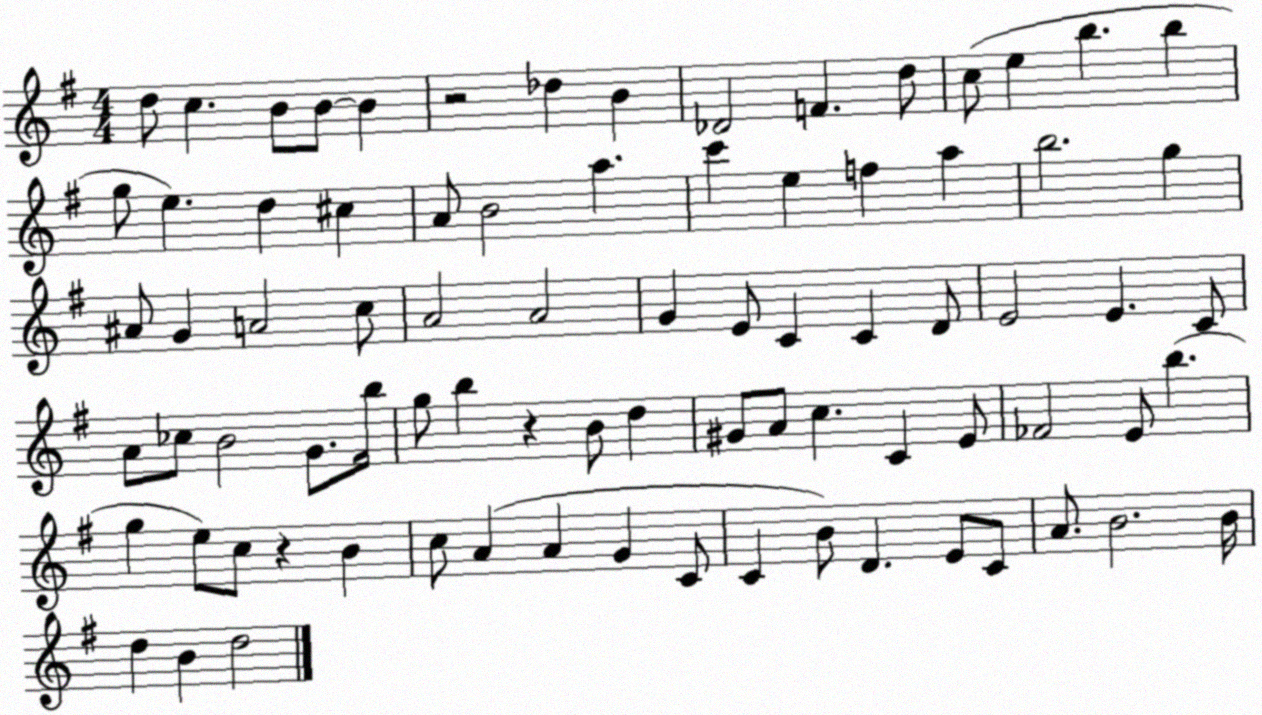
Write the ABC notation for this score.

X:1
T:
M:4/4
L:1/8
K:G
d c3 B B- B2 | z4 _d2 B2 | _D4 =F3 =d | (c e2 b3 b2 |
g e3) d2 ^c2 | A B4 a3 | c'2 e2 =f2 a2 | b6 g2 |
^A G2 =A4 c | A4 A4 | G2 E C2 C2 D | E4 E3 C |
A _c B4 G3/2 b/2 | g b2 z2 B d2 | ^G A c3 C2 E | _F4 E (b3 |
g2 e) c z2 B2 | c (A2 A2 G2 C | C2 B) D3 E C | A3/2 B6 B/2 |
d2 B2 d4 |]